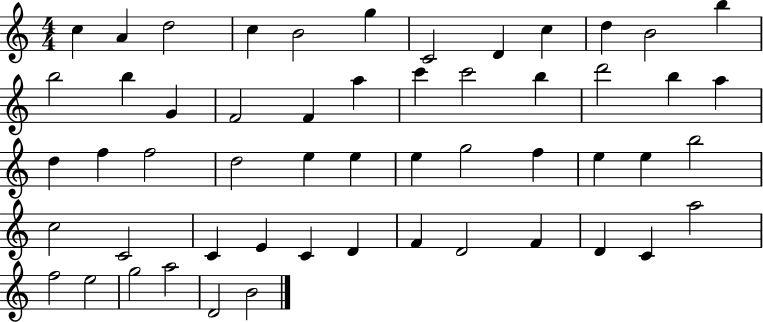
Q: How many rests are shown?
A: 0